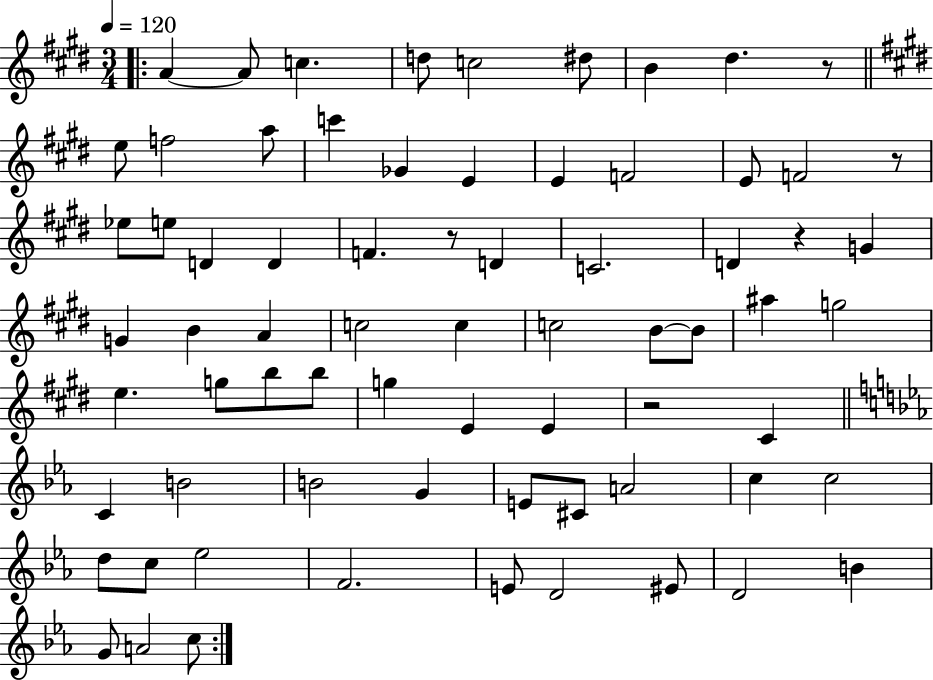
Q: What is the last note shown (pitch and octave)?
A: C5